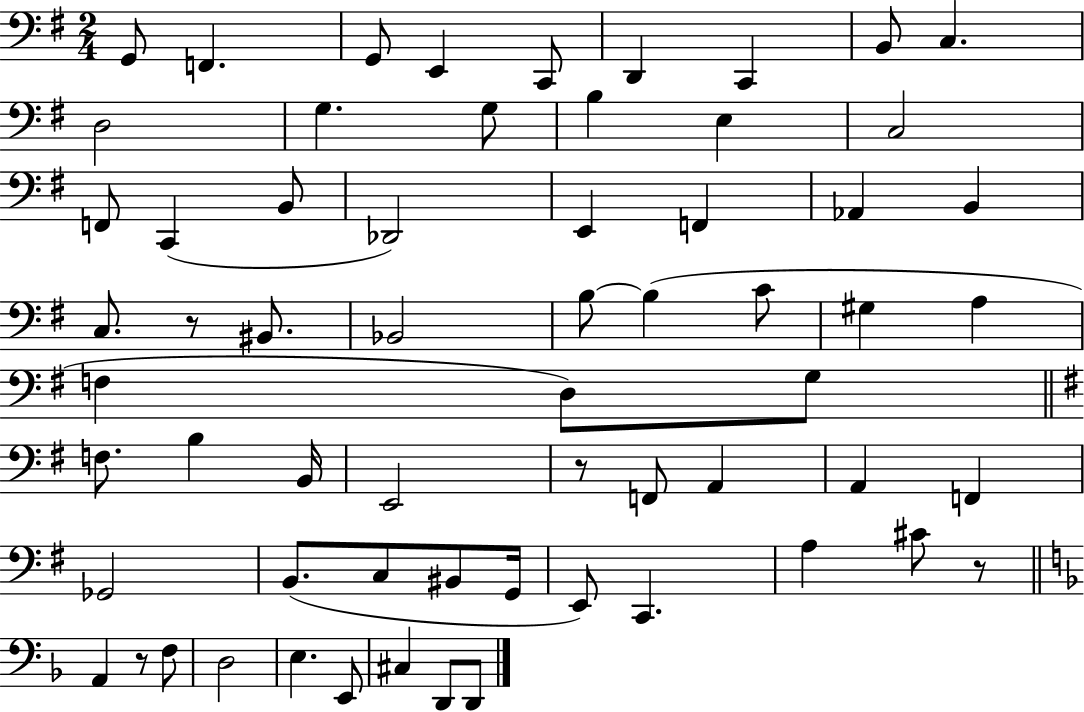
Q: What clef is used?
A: bass